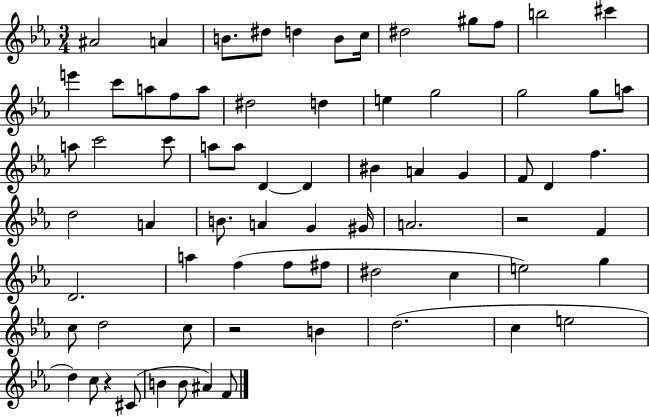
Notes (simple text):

A#4/h A4/q B4/e. D#5/e D5/q B4/e C5/s D#5/h G#5/e F5/e B5/h C#6/q E6/q C6/e A5/e F5/e A5/e D#5/h D5/q E5/q G5/h G5/h G5/e A5/e A5/e C6/h C6/e A5/e A5/e D4/q D4/q B#4/q A4/q G4/q F4/e D4/q F5/q. D5/h A4/q B4/e. A4/q G4/q G#4/s A4/h. R/h F4/q D4/h. A5/q F5/q F5/e F#5/e D#5/h C5/q E5/h G5/q C5/e D5/h C5/e R/h B4/q D5/h. C5/q E5/h D5/q C5/e R/q C#4/e B4/q B4/e A#4/q F4/e